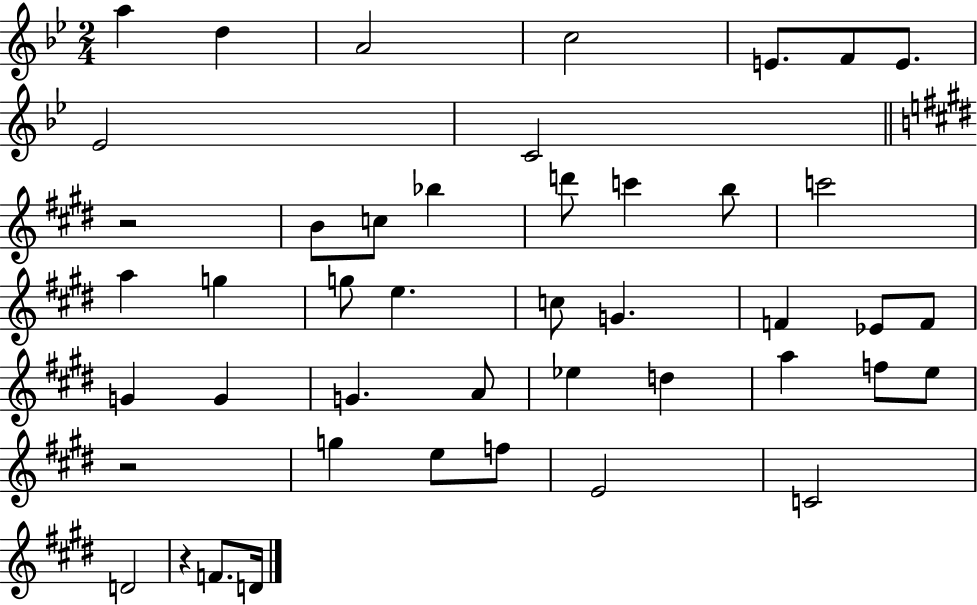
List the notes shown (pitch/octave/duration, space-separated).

A5/q D5/q A4/h C5/h E4/e. F4/e E4/e. Eb4/h C4/h R/h B4/e C5/e Bb5/q D6/e C6/q B5/e C6/h A5/q G5/q G5/e E5/q. C5/e G4/q. F4/q Eb4/e F4/e G4/q G4/q G4/q. A4/e Eb5/q D5/q A5/q F5/e E5/e R/h G5/q E5/e F5/e E4/h C4/h D4/h R/q F4/e. D4/s